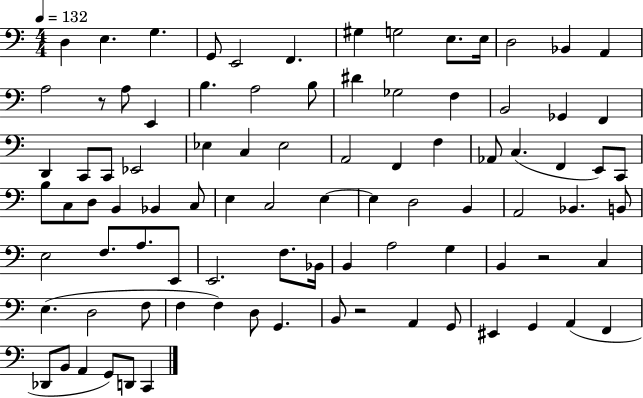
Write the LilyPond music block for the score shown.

{
  \clef bass
  \numericTimeSignature
  \time 4/4
  \key c \major
  \tempo 4 = 132
  d4 e4. g4. | g,8 e,2 f,4. | gis4 g2 e8. e16 | d2 bes,4 a,4 | \break a2 r8 a8 e,4 | b4. a2 b8 | dis'4 ges2 f4 | b,2 ges,4 f,4 | \break d,4 c,8 c,8 ees,2 | ees4 c4 ees2 | a,2 f,4 f4 | aes,8 c4.( f,4 e,8) c,8 | \break b8 c8 d8 b,4 bes,4 c8 | e4 c2 e4~ | e4 d2 b,4 | a,2 bes,4. b,8 | \break e2 f8. a8. e,8 | e,2. f8. bes,16 | b,4 a2 g4 | b,4 r2 c4 | \break e4.( d2 f8 | f4 f4) d8 g,4. | b,8 r2 a,4 g,8 | eis,4 g,4 a,4( f,4 | \break des,8 b,8 a,4 g,8) d,8 c,4 | \bar "|."
}